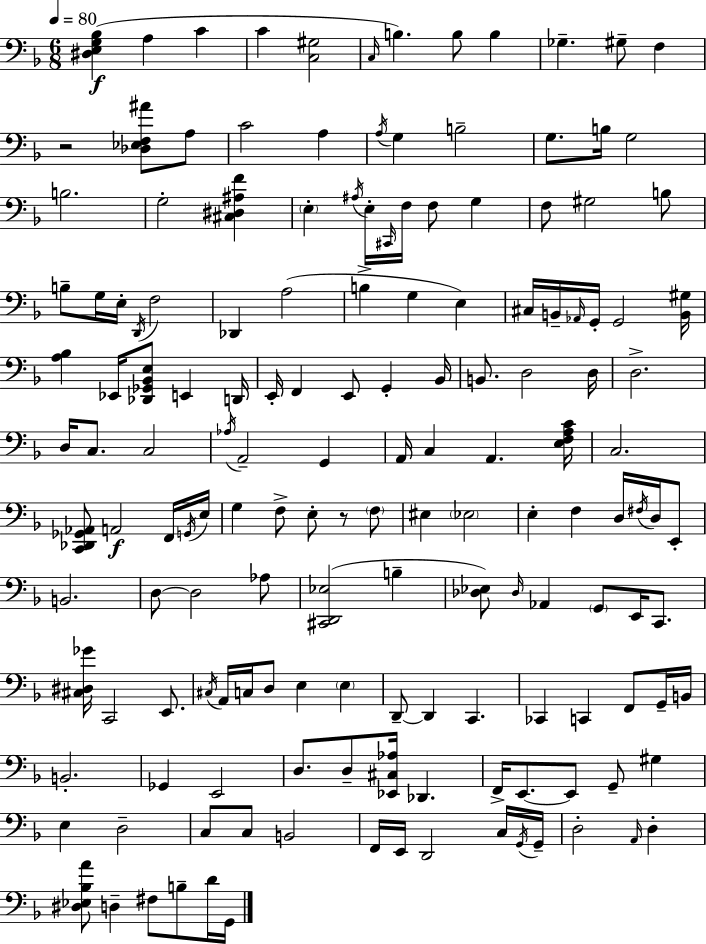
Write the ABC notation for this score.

X:1
T:
M:6/8
L:1/8
Q:1/4=80
K:F clef=bass
(!f![^D,E,G,B,]2 A,2 C2 | C2 [C,^G,]4 | {C,/2} =B,3) =B, =B,2 | !tenuto!_G,3 !tenuto!^G, F,2 |
z4 [_D,_E,F,^A] =A, | C4 A,2 | {/A,/2} G,2 !tenuto!=B,4 | G,3/2 =B,/2 G,4 |
=B,6 | .G,4 [^C,^D,^A,F]2 | .E,2 {/^A,/2} .E,/2 {^C,,/2} F,/2 F, G,2 | F, ^G,4 =B, |
!tenuto!=B, G,/2 .E,/2 {/D,,/2} F,4 | _D,,2 (A,4 | !accent!=B,2 G,2 E,2) | ^C,/2 !tenuto!=B,,/2 {_A,,/2} .G,,/2 G,,4 [=B,,^G,]/2 |
[A,B,]2 _E,,/2 [_D,,_G,,B,,=E,] =E,,2 =D,,/2 | .E,,/2 F,,2 E,, .G,,2 B,,/2 | =B,,3/2 D,4 D,/2 | !accent!D,6 |
D,/2 C,3/2 C,4 | {/_A,/2} !tenuto!=A,,4 G,,2 | A,,/2 C,2 A,,3 [E,F,A,C]/2 | C,6 |
[C,,_D,,_G,,_A,,] !f!=A,,4 F,,/2 {/=G,,/2} E,/2 | G,2 !accent!F, .E, z F, | ^E,2 _E,4 | .E,2 F,2 D,/2 {/^F,/2} D,/2 .E,, |
=B,,6 | D,- D,4 _A, | ([^C,,D,,_E,]4 !tenuto!=B,2 | [_D,_E,]) {_D,/2} _A,,2 G,, =E,,/2 C,,3/2 |
[^C,^D,_G]/2 =C,,4 E,,3/2 | {/^C,/2} A,,/2 =C,/2 D, E,2 E,2 | !tenuto!D,,- D,,2 C,,3 | _C,,2 =C,,2 F,, !tenuto!G,,/2 =B,,/2 |
.=B,,6 | _G,,2 E,,4 | D,3/2 !tenuto!D, [_E,,^C,_A,]/2 _D,,3 | !accent!F,,/2 E,,3/2- E,, !tenuto!G,, ^G,2 |
E,2 !tenuto!D,4 | C, C, =B,,4 | F,,/2 E,,/2 D,,4 C,/2 {/G,,/2} !tenuto!G,,/2 | .D,4 {A,,/2} .D,2 |
[^D,_E,B,A] !tenuto!=D,2 ^F, !tenuto!=B, =D/2 G,,/2 |]